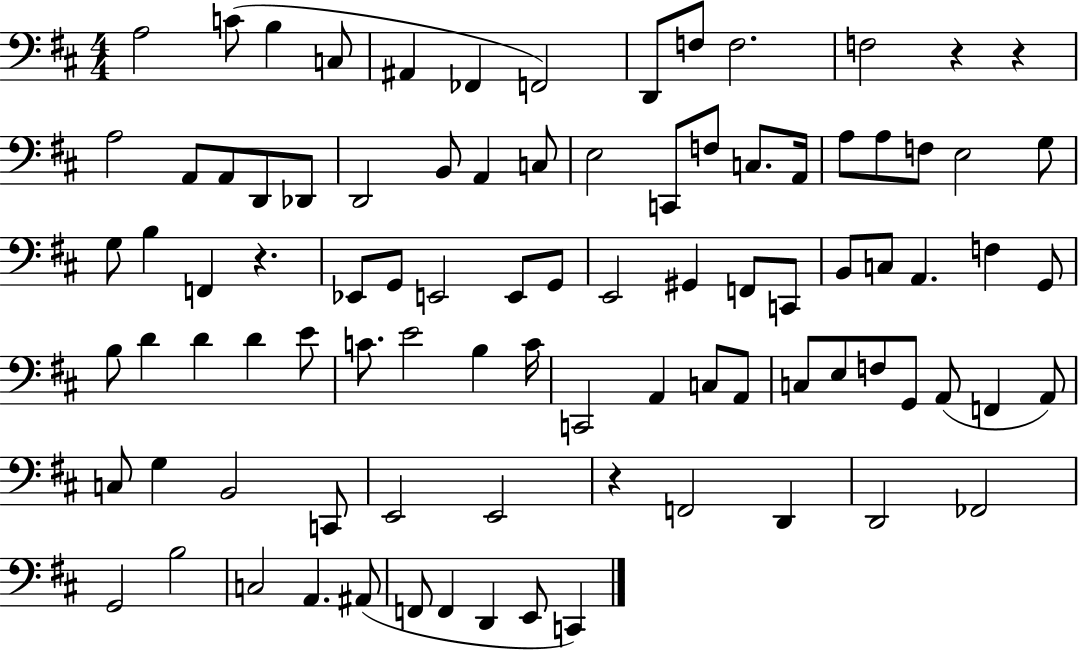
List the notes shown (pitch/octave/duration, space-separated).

A3/h C4/e B3/q C3/e A#2/q Fb2/q F2/h D2/e F3/e F3/h. F3/h R/q R/q A3/h A2/e A2/e D2/e Db2/e D2/h B2/e A2/q C3/e E3/h C2/e F3/e C3/e. A2/s A3/e A3/e F3/e E3/h G3/e G3/e B3/q F2/q R/q. Eb2/e G2/e E2/h E2/e G2/e E2/h G#2/q F2/e C2/e B2/e C3/e A2/q. F3/q G2/e B3/e D4/q D4/q D4/q E4/e C4/e. E4/h B3/q C4/s C2/h A2/q C3/e A2/e C3/e E3/e F3/e G2/e A2/e F2/q A2/e C3/e G3/q B2/h C2/e E2/h E2/h R/q F2/h D2/q D2/h Fb2/h G2/h B3/h C3/h A2/q. A#2/e F2/e F2/q D2/q E2/e C2/q